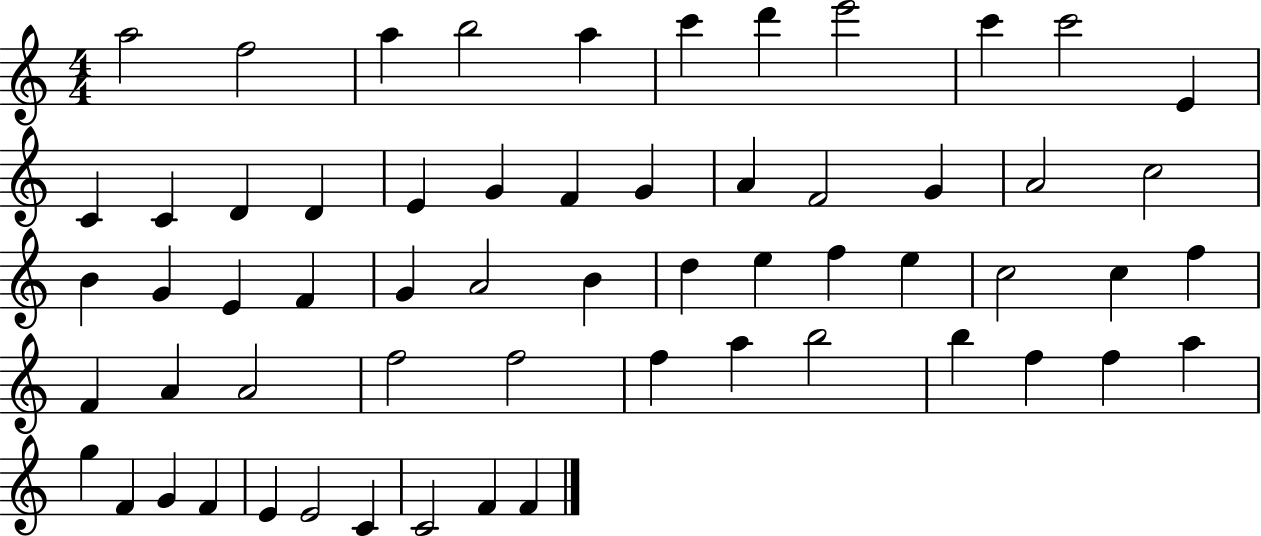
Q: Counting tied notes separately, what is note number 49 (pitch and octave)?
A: F5